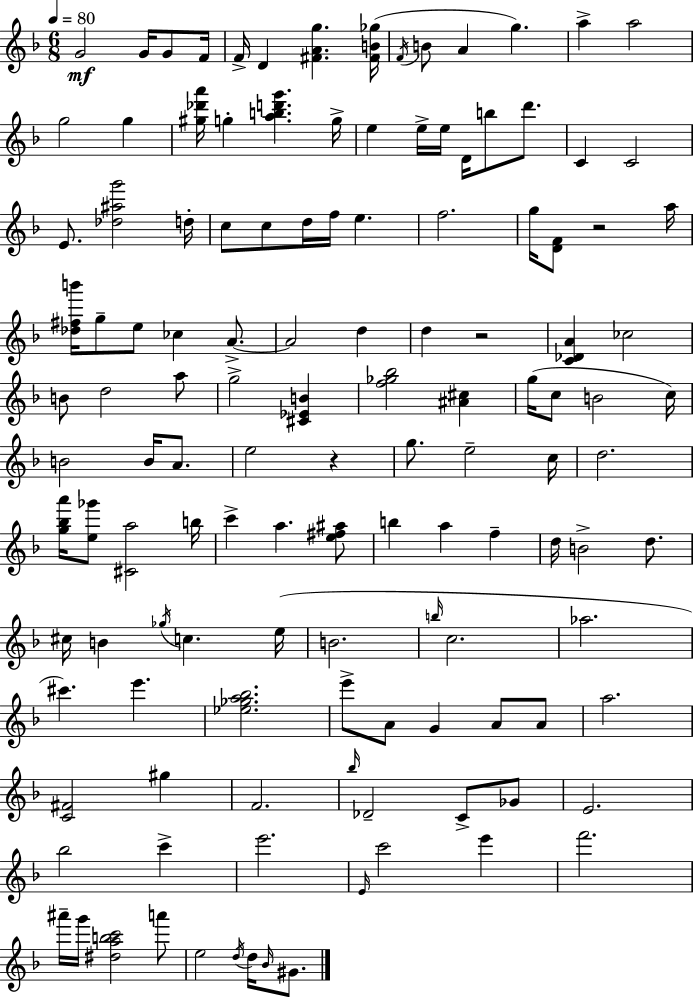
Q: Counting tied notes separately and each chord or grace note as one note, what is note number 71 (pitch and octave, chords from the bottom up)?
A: [E5,Gb6]